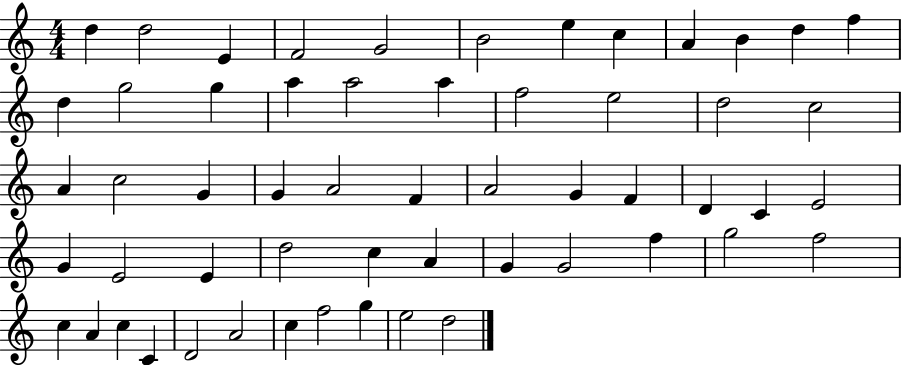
{
  \clef treble
  \numericTimeSignature
  \time 4/4
  \key c \major
  d''4 d''2 e'4 | f'2 g'2 | b'2 e''4 c''4 | a'4 b'4 d''4 f''4 | \break d''4 g''2 g''4 | a''4 a''2 a''4 | f''2 e''2 | d''2 c''2 | \break a'4 c''2 g'4 | g'4 a'2 f'4 | a'2 g'4 f'4 | d'4 c'4 e'2 | \break g'4 e'2 e'4 | d''2 c''4 a'4 | g'4 g'2 f''4 | g''2 f''2 | \break c''4 a'4 c''4 c'4 | d'2 a'2 | c''4 f''2 g''4 | e''2 d''2 | \break \bar "|."
}